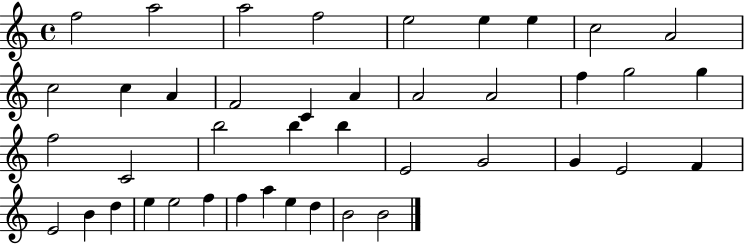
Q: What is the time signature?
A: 4/4